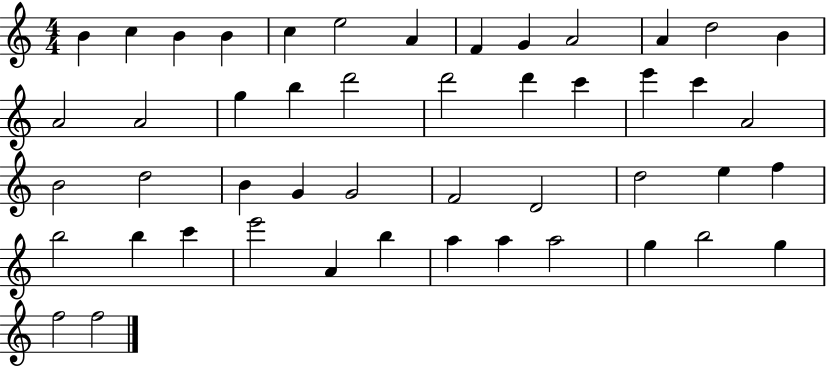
X:1
T:
M:4/4
L:1/8
K:C
B2 c2 B2 B2 | c2 e4 A2 | F2 G2 A4 | A2 d4 B2 |
A4 A4 | g2 b2 d'4 | d'4 d'2 c'2 | e'2 c'2 A4 |
B4 d4 | B2 G2 G4 | F4 D4 | d4 e2 f2 |
b4 b2 c'2 | e'4 A2 b2 | a2 a2 a4 | g2 b4 g2 |
f4 f4 |]